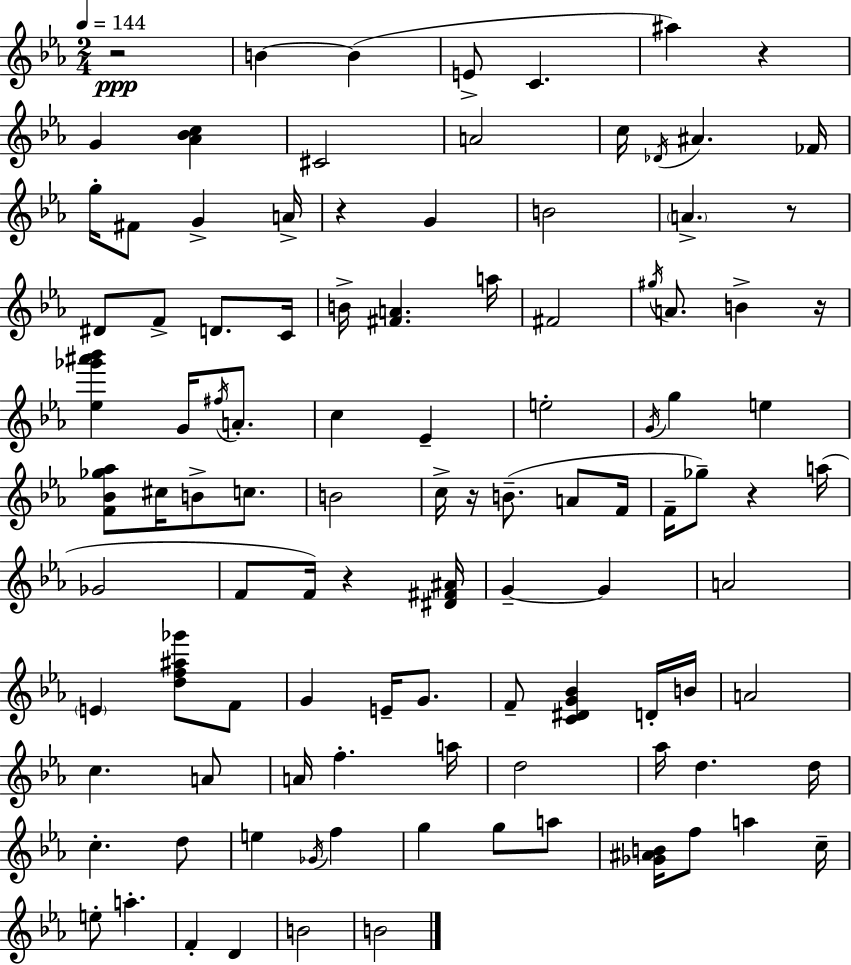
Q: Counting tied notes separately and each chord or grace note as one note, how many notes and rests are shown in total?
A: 106